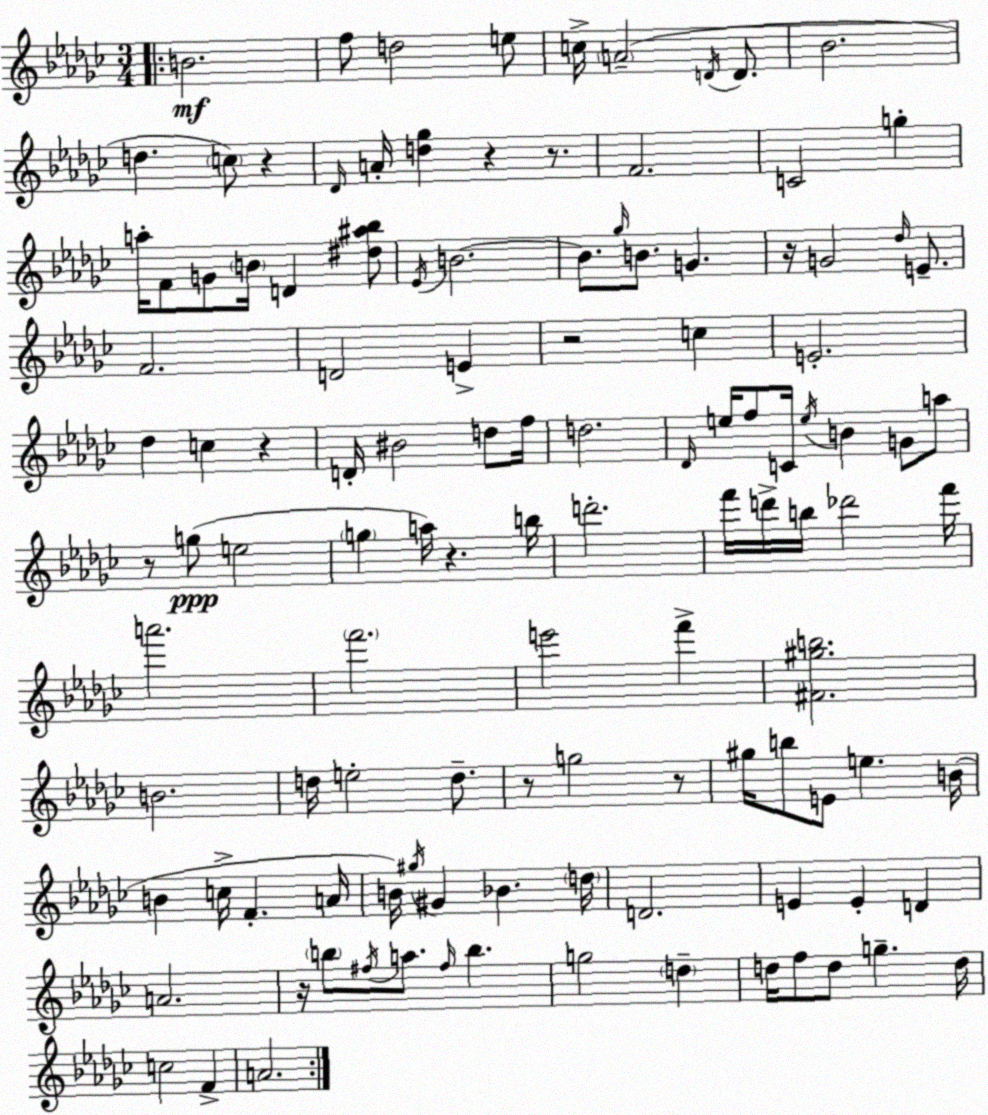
X:1
T:
M:3/4
L:1/8
K:Ebm
|: !mf!=B6 | f =d4 =e | !accent!=c/2 (!tenuto!=A4 {/=D/2} =D3/2 | B6 |
=d3 =c) z2 | {D/2} .=A/2 [=dg]2 z2 z3/2 | F6 | =C4 .=g2 |
.=a/2 F =G =B/2 =D2 [^d^a_b] | {/E/2} =B6- | =B3/2 {g/2} =B3/2 =G3 | z/2 =G4 {d/2} !tenuto!=E3/2 |
F6 | =D4 !accent!=E2 | z4 =c2 | .=E6 |
d2 =c2 z2 | .=D/2 ^B4 =d f/2 | =d6 | {D/2} =e/2 f =C/2 {/=e/2} =B2 =G =a |
z (!ppp!=g =e4 | =g2 =a/2) z3 =b/2 | .=d'6 | f'/2 !accent!=d'/2 =b/2 _d'4 f'/2 |
=a'6 | f'6 | =e'4 !accent!f'2 | [^F^g=b]6 |
=B6 | =d/2 .=e4 !tenuto!=d3/2 | z =g4 z | ^g/2 =b =E =e3 (=B/2 |
=B2 !accent!=c/2 .F3 =A/2 | =B/2) {/^g/2} ^G2 _B3 =d/2 | =D6 | =E2 .=E2 =D2 |
=A6 | z/2 =b {/^f/2} =a3/2 {^f/2} =b3 | =g4 !tenuto!=d2 | =d/2 f =d !tenuto!=g3 =d/2 |
=c4 !accent!F2 | =A6 :|